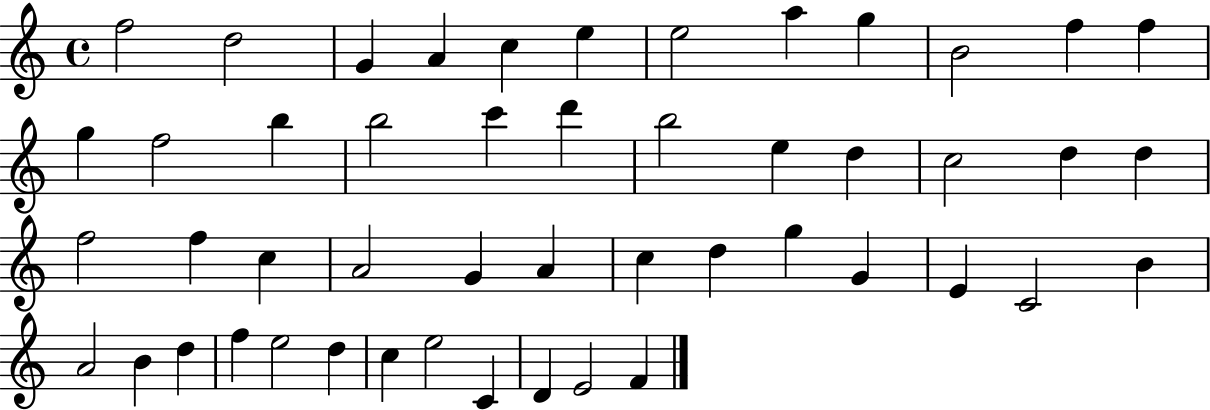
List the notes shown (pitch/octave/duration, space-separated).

F5/h D5/h G4/q A4/q C5/q E5/q E5/h A5/q G5/q B4/h F5/q F5/q G5/q F5/h B5/q B5/h C6/q D6/q B5/h E5/q D5/q C5/h D5/q D5/q F5/h F5/q C5/q A4/h G4/q A4/q C5/q D5/q G5/q G4/q E4/q C4/h B4/q A4/h B4/q D5/q F5/q E5/h D5/q C5/q E5/h C4/q D4/q E4/h F4/q